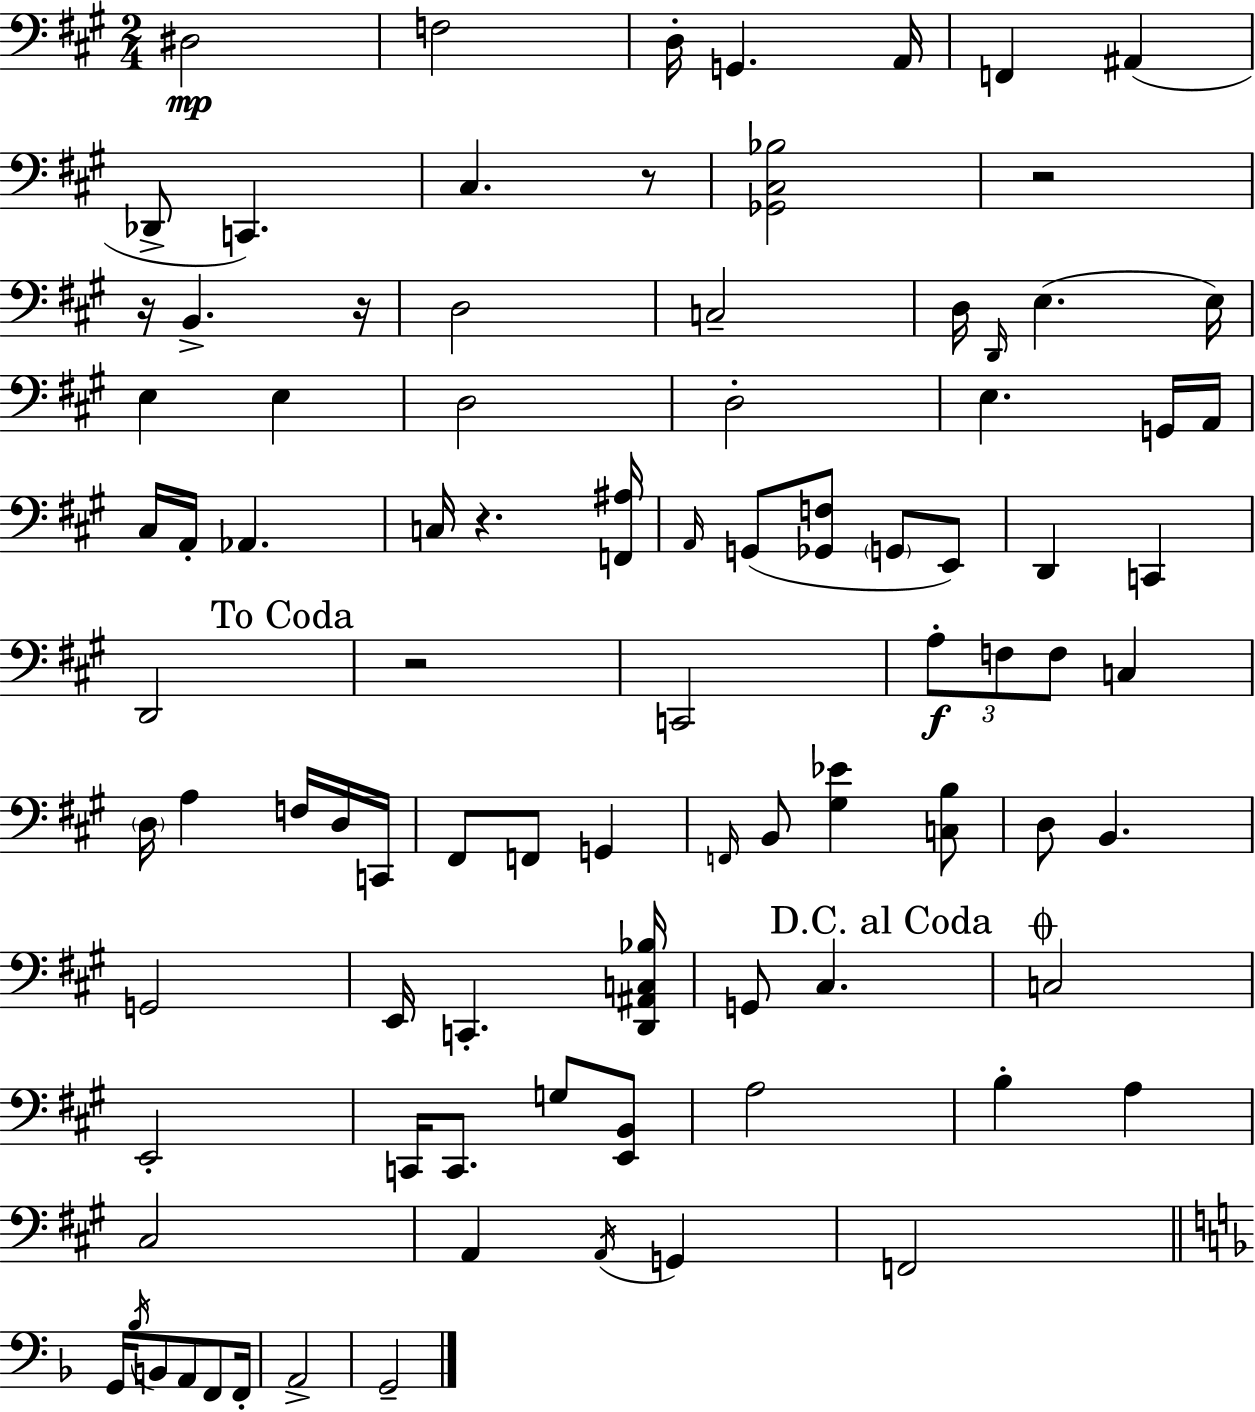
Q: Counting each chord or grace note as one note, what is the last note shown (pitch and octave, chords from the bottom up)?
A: G2